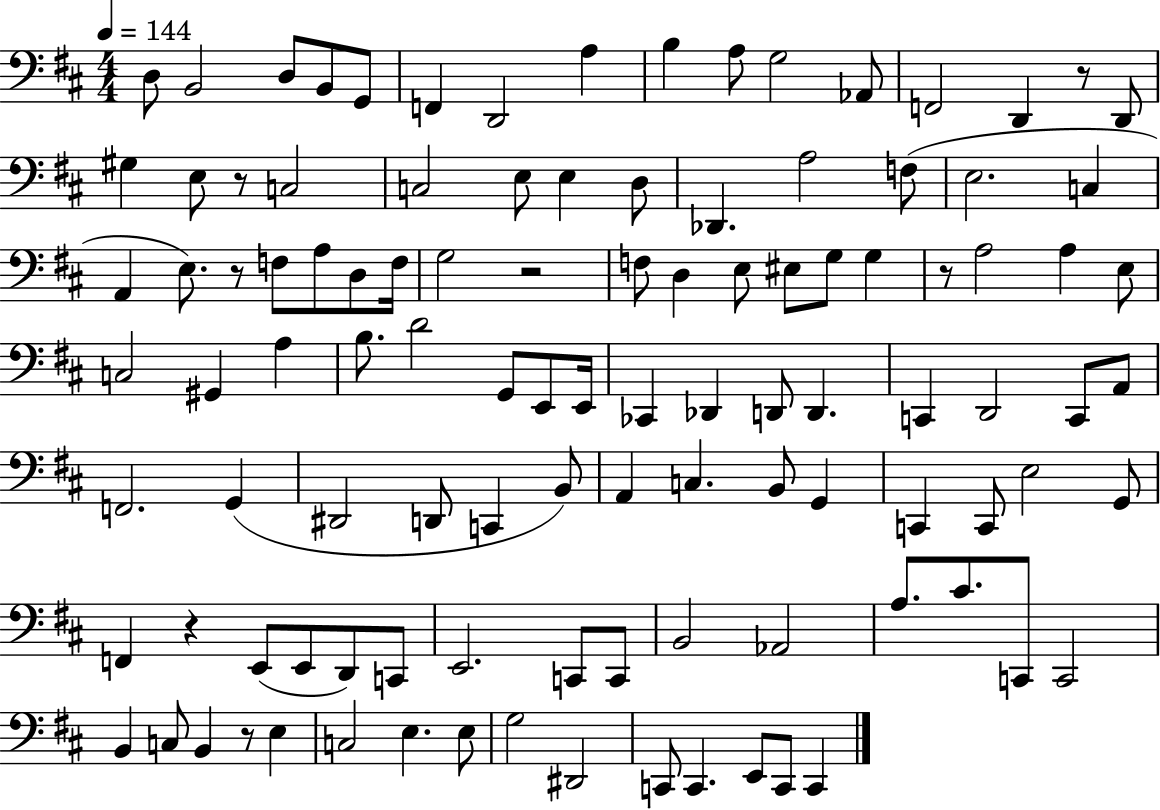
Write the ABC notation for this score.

X:1
T:
M:4/4
L:1/8
Q:1/4=144
K:D clef=bass
D, B,,4 D, B,, G,, | =F,,2 D,,4 A,2 | B,2 A, G,4 _A,, | =F,,4 D,,2 z D,, |
^G,2 E, z =C,4 | =C,4 E, E,2 D, | _D,,3 A,4 (=F, | E,6 =C,2 |
A,,2 E,3/2) z =F, A, D, =F,/2 | G,4 z4 | =F, D,2 E, ^E, G, G,2 | z A,4 A,2 E, |
=C,4 ^G,,2 A,2 | B,3/2 D4 G,, E,, E,,/2 | _C,,2 _D,,2 =D,, =D,,3 | =C,,2 D,,4 =C,, A,, |
=F,,6 (G,,2 | ^D,,4 =D,, =C,,2 B,,) | A,,2 =C,3 B,, G,,2 | =C,,2 =C,, E,4 G,, |
=F,,2 z2 (E,, E,, D,,) =C,, | E,,6 =C,, =C,, | B,,4 _A,,4 | A,3/2 C3/2 =C,, =C,,4 |
B,,2 =C, B,,2 z E,2 | =C,4 E,3 E, | G,4 ^D,,4 | =C,, =C,,3 E,, =C,, =C,,2 |]